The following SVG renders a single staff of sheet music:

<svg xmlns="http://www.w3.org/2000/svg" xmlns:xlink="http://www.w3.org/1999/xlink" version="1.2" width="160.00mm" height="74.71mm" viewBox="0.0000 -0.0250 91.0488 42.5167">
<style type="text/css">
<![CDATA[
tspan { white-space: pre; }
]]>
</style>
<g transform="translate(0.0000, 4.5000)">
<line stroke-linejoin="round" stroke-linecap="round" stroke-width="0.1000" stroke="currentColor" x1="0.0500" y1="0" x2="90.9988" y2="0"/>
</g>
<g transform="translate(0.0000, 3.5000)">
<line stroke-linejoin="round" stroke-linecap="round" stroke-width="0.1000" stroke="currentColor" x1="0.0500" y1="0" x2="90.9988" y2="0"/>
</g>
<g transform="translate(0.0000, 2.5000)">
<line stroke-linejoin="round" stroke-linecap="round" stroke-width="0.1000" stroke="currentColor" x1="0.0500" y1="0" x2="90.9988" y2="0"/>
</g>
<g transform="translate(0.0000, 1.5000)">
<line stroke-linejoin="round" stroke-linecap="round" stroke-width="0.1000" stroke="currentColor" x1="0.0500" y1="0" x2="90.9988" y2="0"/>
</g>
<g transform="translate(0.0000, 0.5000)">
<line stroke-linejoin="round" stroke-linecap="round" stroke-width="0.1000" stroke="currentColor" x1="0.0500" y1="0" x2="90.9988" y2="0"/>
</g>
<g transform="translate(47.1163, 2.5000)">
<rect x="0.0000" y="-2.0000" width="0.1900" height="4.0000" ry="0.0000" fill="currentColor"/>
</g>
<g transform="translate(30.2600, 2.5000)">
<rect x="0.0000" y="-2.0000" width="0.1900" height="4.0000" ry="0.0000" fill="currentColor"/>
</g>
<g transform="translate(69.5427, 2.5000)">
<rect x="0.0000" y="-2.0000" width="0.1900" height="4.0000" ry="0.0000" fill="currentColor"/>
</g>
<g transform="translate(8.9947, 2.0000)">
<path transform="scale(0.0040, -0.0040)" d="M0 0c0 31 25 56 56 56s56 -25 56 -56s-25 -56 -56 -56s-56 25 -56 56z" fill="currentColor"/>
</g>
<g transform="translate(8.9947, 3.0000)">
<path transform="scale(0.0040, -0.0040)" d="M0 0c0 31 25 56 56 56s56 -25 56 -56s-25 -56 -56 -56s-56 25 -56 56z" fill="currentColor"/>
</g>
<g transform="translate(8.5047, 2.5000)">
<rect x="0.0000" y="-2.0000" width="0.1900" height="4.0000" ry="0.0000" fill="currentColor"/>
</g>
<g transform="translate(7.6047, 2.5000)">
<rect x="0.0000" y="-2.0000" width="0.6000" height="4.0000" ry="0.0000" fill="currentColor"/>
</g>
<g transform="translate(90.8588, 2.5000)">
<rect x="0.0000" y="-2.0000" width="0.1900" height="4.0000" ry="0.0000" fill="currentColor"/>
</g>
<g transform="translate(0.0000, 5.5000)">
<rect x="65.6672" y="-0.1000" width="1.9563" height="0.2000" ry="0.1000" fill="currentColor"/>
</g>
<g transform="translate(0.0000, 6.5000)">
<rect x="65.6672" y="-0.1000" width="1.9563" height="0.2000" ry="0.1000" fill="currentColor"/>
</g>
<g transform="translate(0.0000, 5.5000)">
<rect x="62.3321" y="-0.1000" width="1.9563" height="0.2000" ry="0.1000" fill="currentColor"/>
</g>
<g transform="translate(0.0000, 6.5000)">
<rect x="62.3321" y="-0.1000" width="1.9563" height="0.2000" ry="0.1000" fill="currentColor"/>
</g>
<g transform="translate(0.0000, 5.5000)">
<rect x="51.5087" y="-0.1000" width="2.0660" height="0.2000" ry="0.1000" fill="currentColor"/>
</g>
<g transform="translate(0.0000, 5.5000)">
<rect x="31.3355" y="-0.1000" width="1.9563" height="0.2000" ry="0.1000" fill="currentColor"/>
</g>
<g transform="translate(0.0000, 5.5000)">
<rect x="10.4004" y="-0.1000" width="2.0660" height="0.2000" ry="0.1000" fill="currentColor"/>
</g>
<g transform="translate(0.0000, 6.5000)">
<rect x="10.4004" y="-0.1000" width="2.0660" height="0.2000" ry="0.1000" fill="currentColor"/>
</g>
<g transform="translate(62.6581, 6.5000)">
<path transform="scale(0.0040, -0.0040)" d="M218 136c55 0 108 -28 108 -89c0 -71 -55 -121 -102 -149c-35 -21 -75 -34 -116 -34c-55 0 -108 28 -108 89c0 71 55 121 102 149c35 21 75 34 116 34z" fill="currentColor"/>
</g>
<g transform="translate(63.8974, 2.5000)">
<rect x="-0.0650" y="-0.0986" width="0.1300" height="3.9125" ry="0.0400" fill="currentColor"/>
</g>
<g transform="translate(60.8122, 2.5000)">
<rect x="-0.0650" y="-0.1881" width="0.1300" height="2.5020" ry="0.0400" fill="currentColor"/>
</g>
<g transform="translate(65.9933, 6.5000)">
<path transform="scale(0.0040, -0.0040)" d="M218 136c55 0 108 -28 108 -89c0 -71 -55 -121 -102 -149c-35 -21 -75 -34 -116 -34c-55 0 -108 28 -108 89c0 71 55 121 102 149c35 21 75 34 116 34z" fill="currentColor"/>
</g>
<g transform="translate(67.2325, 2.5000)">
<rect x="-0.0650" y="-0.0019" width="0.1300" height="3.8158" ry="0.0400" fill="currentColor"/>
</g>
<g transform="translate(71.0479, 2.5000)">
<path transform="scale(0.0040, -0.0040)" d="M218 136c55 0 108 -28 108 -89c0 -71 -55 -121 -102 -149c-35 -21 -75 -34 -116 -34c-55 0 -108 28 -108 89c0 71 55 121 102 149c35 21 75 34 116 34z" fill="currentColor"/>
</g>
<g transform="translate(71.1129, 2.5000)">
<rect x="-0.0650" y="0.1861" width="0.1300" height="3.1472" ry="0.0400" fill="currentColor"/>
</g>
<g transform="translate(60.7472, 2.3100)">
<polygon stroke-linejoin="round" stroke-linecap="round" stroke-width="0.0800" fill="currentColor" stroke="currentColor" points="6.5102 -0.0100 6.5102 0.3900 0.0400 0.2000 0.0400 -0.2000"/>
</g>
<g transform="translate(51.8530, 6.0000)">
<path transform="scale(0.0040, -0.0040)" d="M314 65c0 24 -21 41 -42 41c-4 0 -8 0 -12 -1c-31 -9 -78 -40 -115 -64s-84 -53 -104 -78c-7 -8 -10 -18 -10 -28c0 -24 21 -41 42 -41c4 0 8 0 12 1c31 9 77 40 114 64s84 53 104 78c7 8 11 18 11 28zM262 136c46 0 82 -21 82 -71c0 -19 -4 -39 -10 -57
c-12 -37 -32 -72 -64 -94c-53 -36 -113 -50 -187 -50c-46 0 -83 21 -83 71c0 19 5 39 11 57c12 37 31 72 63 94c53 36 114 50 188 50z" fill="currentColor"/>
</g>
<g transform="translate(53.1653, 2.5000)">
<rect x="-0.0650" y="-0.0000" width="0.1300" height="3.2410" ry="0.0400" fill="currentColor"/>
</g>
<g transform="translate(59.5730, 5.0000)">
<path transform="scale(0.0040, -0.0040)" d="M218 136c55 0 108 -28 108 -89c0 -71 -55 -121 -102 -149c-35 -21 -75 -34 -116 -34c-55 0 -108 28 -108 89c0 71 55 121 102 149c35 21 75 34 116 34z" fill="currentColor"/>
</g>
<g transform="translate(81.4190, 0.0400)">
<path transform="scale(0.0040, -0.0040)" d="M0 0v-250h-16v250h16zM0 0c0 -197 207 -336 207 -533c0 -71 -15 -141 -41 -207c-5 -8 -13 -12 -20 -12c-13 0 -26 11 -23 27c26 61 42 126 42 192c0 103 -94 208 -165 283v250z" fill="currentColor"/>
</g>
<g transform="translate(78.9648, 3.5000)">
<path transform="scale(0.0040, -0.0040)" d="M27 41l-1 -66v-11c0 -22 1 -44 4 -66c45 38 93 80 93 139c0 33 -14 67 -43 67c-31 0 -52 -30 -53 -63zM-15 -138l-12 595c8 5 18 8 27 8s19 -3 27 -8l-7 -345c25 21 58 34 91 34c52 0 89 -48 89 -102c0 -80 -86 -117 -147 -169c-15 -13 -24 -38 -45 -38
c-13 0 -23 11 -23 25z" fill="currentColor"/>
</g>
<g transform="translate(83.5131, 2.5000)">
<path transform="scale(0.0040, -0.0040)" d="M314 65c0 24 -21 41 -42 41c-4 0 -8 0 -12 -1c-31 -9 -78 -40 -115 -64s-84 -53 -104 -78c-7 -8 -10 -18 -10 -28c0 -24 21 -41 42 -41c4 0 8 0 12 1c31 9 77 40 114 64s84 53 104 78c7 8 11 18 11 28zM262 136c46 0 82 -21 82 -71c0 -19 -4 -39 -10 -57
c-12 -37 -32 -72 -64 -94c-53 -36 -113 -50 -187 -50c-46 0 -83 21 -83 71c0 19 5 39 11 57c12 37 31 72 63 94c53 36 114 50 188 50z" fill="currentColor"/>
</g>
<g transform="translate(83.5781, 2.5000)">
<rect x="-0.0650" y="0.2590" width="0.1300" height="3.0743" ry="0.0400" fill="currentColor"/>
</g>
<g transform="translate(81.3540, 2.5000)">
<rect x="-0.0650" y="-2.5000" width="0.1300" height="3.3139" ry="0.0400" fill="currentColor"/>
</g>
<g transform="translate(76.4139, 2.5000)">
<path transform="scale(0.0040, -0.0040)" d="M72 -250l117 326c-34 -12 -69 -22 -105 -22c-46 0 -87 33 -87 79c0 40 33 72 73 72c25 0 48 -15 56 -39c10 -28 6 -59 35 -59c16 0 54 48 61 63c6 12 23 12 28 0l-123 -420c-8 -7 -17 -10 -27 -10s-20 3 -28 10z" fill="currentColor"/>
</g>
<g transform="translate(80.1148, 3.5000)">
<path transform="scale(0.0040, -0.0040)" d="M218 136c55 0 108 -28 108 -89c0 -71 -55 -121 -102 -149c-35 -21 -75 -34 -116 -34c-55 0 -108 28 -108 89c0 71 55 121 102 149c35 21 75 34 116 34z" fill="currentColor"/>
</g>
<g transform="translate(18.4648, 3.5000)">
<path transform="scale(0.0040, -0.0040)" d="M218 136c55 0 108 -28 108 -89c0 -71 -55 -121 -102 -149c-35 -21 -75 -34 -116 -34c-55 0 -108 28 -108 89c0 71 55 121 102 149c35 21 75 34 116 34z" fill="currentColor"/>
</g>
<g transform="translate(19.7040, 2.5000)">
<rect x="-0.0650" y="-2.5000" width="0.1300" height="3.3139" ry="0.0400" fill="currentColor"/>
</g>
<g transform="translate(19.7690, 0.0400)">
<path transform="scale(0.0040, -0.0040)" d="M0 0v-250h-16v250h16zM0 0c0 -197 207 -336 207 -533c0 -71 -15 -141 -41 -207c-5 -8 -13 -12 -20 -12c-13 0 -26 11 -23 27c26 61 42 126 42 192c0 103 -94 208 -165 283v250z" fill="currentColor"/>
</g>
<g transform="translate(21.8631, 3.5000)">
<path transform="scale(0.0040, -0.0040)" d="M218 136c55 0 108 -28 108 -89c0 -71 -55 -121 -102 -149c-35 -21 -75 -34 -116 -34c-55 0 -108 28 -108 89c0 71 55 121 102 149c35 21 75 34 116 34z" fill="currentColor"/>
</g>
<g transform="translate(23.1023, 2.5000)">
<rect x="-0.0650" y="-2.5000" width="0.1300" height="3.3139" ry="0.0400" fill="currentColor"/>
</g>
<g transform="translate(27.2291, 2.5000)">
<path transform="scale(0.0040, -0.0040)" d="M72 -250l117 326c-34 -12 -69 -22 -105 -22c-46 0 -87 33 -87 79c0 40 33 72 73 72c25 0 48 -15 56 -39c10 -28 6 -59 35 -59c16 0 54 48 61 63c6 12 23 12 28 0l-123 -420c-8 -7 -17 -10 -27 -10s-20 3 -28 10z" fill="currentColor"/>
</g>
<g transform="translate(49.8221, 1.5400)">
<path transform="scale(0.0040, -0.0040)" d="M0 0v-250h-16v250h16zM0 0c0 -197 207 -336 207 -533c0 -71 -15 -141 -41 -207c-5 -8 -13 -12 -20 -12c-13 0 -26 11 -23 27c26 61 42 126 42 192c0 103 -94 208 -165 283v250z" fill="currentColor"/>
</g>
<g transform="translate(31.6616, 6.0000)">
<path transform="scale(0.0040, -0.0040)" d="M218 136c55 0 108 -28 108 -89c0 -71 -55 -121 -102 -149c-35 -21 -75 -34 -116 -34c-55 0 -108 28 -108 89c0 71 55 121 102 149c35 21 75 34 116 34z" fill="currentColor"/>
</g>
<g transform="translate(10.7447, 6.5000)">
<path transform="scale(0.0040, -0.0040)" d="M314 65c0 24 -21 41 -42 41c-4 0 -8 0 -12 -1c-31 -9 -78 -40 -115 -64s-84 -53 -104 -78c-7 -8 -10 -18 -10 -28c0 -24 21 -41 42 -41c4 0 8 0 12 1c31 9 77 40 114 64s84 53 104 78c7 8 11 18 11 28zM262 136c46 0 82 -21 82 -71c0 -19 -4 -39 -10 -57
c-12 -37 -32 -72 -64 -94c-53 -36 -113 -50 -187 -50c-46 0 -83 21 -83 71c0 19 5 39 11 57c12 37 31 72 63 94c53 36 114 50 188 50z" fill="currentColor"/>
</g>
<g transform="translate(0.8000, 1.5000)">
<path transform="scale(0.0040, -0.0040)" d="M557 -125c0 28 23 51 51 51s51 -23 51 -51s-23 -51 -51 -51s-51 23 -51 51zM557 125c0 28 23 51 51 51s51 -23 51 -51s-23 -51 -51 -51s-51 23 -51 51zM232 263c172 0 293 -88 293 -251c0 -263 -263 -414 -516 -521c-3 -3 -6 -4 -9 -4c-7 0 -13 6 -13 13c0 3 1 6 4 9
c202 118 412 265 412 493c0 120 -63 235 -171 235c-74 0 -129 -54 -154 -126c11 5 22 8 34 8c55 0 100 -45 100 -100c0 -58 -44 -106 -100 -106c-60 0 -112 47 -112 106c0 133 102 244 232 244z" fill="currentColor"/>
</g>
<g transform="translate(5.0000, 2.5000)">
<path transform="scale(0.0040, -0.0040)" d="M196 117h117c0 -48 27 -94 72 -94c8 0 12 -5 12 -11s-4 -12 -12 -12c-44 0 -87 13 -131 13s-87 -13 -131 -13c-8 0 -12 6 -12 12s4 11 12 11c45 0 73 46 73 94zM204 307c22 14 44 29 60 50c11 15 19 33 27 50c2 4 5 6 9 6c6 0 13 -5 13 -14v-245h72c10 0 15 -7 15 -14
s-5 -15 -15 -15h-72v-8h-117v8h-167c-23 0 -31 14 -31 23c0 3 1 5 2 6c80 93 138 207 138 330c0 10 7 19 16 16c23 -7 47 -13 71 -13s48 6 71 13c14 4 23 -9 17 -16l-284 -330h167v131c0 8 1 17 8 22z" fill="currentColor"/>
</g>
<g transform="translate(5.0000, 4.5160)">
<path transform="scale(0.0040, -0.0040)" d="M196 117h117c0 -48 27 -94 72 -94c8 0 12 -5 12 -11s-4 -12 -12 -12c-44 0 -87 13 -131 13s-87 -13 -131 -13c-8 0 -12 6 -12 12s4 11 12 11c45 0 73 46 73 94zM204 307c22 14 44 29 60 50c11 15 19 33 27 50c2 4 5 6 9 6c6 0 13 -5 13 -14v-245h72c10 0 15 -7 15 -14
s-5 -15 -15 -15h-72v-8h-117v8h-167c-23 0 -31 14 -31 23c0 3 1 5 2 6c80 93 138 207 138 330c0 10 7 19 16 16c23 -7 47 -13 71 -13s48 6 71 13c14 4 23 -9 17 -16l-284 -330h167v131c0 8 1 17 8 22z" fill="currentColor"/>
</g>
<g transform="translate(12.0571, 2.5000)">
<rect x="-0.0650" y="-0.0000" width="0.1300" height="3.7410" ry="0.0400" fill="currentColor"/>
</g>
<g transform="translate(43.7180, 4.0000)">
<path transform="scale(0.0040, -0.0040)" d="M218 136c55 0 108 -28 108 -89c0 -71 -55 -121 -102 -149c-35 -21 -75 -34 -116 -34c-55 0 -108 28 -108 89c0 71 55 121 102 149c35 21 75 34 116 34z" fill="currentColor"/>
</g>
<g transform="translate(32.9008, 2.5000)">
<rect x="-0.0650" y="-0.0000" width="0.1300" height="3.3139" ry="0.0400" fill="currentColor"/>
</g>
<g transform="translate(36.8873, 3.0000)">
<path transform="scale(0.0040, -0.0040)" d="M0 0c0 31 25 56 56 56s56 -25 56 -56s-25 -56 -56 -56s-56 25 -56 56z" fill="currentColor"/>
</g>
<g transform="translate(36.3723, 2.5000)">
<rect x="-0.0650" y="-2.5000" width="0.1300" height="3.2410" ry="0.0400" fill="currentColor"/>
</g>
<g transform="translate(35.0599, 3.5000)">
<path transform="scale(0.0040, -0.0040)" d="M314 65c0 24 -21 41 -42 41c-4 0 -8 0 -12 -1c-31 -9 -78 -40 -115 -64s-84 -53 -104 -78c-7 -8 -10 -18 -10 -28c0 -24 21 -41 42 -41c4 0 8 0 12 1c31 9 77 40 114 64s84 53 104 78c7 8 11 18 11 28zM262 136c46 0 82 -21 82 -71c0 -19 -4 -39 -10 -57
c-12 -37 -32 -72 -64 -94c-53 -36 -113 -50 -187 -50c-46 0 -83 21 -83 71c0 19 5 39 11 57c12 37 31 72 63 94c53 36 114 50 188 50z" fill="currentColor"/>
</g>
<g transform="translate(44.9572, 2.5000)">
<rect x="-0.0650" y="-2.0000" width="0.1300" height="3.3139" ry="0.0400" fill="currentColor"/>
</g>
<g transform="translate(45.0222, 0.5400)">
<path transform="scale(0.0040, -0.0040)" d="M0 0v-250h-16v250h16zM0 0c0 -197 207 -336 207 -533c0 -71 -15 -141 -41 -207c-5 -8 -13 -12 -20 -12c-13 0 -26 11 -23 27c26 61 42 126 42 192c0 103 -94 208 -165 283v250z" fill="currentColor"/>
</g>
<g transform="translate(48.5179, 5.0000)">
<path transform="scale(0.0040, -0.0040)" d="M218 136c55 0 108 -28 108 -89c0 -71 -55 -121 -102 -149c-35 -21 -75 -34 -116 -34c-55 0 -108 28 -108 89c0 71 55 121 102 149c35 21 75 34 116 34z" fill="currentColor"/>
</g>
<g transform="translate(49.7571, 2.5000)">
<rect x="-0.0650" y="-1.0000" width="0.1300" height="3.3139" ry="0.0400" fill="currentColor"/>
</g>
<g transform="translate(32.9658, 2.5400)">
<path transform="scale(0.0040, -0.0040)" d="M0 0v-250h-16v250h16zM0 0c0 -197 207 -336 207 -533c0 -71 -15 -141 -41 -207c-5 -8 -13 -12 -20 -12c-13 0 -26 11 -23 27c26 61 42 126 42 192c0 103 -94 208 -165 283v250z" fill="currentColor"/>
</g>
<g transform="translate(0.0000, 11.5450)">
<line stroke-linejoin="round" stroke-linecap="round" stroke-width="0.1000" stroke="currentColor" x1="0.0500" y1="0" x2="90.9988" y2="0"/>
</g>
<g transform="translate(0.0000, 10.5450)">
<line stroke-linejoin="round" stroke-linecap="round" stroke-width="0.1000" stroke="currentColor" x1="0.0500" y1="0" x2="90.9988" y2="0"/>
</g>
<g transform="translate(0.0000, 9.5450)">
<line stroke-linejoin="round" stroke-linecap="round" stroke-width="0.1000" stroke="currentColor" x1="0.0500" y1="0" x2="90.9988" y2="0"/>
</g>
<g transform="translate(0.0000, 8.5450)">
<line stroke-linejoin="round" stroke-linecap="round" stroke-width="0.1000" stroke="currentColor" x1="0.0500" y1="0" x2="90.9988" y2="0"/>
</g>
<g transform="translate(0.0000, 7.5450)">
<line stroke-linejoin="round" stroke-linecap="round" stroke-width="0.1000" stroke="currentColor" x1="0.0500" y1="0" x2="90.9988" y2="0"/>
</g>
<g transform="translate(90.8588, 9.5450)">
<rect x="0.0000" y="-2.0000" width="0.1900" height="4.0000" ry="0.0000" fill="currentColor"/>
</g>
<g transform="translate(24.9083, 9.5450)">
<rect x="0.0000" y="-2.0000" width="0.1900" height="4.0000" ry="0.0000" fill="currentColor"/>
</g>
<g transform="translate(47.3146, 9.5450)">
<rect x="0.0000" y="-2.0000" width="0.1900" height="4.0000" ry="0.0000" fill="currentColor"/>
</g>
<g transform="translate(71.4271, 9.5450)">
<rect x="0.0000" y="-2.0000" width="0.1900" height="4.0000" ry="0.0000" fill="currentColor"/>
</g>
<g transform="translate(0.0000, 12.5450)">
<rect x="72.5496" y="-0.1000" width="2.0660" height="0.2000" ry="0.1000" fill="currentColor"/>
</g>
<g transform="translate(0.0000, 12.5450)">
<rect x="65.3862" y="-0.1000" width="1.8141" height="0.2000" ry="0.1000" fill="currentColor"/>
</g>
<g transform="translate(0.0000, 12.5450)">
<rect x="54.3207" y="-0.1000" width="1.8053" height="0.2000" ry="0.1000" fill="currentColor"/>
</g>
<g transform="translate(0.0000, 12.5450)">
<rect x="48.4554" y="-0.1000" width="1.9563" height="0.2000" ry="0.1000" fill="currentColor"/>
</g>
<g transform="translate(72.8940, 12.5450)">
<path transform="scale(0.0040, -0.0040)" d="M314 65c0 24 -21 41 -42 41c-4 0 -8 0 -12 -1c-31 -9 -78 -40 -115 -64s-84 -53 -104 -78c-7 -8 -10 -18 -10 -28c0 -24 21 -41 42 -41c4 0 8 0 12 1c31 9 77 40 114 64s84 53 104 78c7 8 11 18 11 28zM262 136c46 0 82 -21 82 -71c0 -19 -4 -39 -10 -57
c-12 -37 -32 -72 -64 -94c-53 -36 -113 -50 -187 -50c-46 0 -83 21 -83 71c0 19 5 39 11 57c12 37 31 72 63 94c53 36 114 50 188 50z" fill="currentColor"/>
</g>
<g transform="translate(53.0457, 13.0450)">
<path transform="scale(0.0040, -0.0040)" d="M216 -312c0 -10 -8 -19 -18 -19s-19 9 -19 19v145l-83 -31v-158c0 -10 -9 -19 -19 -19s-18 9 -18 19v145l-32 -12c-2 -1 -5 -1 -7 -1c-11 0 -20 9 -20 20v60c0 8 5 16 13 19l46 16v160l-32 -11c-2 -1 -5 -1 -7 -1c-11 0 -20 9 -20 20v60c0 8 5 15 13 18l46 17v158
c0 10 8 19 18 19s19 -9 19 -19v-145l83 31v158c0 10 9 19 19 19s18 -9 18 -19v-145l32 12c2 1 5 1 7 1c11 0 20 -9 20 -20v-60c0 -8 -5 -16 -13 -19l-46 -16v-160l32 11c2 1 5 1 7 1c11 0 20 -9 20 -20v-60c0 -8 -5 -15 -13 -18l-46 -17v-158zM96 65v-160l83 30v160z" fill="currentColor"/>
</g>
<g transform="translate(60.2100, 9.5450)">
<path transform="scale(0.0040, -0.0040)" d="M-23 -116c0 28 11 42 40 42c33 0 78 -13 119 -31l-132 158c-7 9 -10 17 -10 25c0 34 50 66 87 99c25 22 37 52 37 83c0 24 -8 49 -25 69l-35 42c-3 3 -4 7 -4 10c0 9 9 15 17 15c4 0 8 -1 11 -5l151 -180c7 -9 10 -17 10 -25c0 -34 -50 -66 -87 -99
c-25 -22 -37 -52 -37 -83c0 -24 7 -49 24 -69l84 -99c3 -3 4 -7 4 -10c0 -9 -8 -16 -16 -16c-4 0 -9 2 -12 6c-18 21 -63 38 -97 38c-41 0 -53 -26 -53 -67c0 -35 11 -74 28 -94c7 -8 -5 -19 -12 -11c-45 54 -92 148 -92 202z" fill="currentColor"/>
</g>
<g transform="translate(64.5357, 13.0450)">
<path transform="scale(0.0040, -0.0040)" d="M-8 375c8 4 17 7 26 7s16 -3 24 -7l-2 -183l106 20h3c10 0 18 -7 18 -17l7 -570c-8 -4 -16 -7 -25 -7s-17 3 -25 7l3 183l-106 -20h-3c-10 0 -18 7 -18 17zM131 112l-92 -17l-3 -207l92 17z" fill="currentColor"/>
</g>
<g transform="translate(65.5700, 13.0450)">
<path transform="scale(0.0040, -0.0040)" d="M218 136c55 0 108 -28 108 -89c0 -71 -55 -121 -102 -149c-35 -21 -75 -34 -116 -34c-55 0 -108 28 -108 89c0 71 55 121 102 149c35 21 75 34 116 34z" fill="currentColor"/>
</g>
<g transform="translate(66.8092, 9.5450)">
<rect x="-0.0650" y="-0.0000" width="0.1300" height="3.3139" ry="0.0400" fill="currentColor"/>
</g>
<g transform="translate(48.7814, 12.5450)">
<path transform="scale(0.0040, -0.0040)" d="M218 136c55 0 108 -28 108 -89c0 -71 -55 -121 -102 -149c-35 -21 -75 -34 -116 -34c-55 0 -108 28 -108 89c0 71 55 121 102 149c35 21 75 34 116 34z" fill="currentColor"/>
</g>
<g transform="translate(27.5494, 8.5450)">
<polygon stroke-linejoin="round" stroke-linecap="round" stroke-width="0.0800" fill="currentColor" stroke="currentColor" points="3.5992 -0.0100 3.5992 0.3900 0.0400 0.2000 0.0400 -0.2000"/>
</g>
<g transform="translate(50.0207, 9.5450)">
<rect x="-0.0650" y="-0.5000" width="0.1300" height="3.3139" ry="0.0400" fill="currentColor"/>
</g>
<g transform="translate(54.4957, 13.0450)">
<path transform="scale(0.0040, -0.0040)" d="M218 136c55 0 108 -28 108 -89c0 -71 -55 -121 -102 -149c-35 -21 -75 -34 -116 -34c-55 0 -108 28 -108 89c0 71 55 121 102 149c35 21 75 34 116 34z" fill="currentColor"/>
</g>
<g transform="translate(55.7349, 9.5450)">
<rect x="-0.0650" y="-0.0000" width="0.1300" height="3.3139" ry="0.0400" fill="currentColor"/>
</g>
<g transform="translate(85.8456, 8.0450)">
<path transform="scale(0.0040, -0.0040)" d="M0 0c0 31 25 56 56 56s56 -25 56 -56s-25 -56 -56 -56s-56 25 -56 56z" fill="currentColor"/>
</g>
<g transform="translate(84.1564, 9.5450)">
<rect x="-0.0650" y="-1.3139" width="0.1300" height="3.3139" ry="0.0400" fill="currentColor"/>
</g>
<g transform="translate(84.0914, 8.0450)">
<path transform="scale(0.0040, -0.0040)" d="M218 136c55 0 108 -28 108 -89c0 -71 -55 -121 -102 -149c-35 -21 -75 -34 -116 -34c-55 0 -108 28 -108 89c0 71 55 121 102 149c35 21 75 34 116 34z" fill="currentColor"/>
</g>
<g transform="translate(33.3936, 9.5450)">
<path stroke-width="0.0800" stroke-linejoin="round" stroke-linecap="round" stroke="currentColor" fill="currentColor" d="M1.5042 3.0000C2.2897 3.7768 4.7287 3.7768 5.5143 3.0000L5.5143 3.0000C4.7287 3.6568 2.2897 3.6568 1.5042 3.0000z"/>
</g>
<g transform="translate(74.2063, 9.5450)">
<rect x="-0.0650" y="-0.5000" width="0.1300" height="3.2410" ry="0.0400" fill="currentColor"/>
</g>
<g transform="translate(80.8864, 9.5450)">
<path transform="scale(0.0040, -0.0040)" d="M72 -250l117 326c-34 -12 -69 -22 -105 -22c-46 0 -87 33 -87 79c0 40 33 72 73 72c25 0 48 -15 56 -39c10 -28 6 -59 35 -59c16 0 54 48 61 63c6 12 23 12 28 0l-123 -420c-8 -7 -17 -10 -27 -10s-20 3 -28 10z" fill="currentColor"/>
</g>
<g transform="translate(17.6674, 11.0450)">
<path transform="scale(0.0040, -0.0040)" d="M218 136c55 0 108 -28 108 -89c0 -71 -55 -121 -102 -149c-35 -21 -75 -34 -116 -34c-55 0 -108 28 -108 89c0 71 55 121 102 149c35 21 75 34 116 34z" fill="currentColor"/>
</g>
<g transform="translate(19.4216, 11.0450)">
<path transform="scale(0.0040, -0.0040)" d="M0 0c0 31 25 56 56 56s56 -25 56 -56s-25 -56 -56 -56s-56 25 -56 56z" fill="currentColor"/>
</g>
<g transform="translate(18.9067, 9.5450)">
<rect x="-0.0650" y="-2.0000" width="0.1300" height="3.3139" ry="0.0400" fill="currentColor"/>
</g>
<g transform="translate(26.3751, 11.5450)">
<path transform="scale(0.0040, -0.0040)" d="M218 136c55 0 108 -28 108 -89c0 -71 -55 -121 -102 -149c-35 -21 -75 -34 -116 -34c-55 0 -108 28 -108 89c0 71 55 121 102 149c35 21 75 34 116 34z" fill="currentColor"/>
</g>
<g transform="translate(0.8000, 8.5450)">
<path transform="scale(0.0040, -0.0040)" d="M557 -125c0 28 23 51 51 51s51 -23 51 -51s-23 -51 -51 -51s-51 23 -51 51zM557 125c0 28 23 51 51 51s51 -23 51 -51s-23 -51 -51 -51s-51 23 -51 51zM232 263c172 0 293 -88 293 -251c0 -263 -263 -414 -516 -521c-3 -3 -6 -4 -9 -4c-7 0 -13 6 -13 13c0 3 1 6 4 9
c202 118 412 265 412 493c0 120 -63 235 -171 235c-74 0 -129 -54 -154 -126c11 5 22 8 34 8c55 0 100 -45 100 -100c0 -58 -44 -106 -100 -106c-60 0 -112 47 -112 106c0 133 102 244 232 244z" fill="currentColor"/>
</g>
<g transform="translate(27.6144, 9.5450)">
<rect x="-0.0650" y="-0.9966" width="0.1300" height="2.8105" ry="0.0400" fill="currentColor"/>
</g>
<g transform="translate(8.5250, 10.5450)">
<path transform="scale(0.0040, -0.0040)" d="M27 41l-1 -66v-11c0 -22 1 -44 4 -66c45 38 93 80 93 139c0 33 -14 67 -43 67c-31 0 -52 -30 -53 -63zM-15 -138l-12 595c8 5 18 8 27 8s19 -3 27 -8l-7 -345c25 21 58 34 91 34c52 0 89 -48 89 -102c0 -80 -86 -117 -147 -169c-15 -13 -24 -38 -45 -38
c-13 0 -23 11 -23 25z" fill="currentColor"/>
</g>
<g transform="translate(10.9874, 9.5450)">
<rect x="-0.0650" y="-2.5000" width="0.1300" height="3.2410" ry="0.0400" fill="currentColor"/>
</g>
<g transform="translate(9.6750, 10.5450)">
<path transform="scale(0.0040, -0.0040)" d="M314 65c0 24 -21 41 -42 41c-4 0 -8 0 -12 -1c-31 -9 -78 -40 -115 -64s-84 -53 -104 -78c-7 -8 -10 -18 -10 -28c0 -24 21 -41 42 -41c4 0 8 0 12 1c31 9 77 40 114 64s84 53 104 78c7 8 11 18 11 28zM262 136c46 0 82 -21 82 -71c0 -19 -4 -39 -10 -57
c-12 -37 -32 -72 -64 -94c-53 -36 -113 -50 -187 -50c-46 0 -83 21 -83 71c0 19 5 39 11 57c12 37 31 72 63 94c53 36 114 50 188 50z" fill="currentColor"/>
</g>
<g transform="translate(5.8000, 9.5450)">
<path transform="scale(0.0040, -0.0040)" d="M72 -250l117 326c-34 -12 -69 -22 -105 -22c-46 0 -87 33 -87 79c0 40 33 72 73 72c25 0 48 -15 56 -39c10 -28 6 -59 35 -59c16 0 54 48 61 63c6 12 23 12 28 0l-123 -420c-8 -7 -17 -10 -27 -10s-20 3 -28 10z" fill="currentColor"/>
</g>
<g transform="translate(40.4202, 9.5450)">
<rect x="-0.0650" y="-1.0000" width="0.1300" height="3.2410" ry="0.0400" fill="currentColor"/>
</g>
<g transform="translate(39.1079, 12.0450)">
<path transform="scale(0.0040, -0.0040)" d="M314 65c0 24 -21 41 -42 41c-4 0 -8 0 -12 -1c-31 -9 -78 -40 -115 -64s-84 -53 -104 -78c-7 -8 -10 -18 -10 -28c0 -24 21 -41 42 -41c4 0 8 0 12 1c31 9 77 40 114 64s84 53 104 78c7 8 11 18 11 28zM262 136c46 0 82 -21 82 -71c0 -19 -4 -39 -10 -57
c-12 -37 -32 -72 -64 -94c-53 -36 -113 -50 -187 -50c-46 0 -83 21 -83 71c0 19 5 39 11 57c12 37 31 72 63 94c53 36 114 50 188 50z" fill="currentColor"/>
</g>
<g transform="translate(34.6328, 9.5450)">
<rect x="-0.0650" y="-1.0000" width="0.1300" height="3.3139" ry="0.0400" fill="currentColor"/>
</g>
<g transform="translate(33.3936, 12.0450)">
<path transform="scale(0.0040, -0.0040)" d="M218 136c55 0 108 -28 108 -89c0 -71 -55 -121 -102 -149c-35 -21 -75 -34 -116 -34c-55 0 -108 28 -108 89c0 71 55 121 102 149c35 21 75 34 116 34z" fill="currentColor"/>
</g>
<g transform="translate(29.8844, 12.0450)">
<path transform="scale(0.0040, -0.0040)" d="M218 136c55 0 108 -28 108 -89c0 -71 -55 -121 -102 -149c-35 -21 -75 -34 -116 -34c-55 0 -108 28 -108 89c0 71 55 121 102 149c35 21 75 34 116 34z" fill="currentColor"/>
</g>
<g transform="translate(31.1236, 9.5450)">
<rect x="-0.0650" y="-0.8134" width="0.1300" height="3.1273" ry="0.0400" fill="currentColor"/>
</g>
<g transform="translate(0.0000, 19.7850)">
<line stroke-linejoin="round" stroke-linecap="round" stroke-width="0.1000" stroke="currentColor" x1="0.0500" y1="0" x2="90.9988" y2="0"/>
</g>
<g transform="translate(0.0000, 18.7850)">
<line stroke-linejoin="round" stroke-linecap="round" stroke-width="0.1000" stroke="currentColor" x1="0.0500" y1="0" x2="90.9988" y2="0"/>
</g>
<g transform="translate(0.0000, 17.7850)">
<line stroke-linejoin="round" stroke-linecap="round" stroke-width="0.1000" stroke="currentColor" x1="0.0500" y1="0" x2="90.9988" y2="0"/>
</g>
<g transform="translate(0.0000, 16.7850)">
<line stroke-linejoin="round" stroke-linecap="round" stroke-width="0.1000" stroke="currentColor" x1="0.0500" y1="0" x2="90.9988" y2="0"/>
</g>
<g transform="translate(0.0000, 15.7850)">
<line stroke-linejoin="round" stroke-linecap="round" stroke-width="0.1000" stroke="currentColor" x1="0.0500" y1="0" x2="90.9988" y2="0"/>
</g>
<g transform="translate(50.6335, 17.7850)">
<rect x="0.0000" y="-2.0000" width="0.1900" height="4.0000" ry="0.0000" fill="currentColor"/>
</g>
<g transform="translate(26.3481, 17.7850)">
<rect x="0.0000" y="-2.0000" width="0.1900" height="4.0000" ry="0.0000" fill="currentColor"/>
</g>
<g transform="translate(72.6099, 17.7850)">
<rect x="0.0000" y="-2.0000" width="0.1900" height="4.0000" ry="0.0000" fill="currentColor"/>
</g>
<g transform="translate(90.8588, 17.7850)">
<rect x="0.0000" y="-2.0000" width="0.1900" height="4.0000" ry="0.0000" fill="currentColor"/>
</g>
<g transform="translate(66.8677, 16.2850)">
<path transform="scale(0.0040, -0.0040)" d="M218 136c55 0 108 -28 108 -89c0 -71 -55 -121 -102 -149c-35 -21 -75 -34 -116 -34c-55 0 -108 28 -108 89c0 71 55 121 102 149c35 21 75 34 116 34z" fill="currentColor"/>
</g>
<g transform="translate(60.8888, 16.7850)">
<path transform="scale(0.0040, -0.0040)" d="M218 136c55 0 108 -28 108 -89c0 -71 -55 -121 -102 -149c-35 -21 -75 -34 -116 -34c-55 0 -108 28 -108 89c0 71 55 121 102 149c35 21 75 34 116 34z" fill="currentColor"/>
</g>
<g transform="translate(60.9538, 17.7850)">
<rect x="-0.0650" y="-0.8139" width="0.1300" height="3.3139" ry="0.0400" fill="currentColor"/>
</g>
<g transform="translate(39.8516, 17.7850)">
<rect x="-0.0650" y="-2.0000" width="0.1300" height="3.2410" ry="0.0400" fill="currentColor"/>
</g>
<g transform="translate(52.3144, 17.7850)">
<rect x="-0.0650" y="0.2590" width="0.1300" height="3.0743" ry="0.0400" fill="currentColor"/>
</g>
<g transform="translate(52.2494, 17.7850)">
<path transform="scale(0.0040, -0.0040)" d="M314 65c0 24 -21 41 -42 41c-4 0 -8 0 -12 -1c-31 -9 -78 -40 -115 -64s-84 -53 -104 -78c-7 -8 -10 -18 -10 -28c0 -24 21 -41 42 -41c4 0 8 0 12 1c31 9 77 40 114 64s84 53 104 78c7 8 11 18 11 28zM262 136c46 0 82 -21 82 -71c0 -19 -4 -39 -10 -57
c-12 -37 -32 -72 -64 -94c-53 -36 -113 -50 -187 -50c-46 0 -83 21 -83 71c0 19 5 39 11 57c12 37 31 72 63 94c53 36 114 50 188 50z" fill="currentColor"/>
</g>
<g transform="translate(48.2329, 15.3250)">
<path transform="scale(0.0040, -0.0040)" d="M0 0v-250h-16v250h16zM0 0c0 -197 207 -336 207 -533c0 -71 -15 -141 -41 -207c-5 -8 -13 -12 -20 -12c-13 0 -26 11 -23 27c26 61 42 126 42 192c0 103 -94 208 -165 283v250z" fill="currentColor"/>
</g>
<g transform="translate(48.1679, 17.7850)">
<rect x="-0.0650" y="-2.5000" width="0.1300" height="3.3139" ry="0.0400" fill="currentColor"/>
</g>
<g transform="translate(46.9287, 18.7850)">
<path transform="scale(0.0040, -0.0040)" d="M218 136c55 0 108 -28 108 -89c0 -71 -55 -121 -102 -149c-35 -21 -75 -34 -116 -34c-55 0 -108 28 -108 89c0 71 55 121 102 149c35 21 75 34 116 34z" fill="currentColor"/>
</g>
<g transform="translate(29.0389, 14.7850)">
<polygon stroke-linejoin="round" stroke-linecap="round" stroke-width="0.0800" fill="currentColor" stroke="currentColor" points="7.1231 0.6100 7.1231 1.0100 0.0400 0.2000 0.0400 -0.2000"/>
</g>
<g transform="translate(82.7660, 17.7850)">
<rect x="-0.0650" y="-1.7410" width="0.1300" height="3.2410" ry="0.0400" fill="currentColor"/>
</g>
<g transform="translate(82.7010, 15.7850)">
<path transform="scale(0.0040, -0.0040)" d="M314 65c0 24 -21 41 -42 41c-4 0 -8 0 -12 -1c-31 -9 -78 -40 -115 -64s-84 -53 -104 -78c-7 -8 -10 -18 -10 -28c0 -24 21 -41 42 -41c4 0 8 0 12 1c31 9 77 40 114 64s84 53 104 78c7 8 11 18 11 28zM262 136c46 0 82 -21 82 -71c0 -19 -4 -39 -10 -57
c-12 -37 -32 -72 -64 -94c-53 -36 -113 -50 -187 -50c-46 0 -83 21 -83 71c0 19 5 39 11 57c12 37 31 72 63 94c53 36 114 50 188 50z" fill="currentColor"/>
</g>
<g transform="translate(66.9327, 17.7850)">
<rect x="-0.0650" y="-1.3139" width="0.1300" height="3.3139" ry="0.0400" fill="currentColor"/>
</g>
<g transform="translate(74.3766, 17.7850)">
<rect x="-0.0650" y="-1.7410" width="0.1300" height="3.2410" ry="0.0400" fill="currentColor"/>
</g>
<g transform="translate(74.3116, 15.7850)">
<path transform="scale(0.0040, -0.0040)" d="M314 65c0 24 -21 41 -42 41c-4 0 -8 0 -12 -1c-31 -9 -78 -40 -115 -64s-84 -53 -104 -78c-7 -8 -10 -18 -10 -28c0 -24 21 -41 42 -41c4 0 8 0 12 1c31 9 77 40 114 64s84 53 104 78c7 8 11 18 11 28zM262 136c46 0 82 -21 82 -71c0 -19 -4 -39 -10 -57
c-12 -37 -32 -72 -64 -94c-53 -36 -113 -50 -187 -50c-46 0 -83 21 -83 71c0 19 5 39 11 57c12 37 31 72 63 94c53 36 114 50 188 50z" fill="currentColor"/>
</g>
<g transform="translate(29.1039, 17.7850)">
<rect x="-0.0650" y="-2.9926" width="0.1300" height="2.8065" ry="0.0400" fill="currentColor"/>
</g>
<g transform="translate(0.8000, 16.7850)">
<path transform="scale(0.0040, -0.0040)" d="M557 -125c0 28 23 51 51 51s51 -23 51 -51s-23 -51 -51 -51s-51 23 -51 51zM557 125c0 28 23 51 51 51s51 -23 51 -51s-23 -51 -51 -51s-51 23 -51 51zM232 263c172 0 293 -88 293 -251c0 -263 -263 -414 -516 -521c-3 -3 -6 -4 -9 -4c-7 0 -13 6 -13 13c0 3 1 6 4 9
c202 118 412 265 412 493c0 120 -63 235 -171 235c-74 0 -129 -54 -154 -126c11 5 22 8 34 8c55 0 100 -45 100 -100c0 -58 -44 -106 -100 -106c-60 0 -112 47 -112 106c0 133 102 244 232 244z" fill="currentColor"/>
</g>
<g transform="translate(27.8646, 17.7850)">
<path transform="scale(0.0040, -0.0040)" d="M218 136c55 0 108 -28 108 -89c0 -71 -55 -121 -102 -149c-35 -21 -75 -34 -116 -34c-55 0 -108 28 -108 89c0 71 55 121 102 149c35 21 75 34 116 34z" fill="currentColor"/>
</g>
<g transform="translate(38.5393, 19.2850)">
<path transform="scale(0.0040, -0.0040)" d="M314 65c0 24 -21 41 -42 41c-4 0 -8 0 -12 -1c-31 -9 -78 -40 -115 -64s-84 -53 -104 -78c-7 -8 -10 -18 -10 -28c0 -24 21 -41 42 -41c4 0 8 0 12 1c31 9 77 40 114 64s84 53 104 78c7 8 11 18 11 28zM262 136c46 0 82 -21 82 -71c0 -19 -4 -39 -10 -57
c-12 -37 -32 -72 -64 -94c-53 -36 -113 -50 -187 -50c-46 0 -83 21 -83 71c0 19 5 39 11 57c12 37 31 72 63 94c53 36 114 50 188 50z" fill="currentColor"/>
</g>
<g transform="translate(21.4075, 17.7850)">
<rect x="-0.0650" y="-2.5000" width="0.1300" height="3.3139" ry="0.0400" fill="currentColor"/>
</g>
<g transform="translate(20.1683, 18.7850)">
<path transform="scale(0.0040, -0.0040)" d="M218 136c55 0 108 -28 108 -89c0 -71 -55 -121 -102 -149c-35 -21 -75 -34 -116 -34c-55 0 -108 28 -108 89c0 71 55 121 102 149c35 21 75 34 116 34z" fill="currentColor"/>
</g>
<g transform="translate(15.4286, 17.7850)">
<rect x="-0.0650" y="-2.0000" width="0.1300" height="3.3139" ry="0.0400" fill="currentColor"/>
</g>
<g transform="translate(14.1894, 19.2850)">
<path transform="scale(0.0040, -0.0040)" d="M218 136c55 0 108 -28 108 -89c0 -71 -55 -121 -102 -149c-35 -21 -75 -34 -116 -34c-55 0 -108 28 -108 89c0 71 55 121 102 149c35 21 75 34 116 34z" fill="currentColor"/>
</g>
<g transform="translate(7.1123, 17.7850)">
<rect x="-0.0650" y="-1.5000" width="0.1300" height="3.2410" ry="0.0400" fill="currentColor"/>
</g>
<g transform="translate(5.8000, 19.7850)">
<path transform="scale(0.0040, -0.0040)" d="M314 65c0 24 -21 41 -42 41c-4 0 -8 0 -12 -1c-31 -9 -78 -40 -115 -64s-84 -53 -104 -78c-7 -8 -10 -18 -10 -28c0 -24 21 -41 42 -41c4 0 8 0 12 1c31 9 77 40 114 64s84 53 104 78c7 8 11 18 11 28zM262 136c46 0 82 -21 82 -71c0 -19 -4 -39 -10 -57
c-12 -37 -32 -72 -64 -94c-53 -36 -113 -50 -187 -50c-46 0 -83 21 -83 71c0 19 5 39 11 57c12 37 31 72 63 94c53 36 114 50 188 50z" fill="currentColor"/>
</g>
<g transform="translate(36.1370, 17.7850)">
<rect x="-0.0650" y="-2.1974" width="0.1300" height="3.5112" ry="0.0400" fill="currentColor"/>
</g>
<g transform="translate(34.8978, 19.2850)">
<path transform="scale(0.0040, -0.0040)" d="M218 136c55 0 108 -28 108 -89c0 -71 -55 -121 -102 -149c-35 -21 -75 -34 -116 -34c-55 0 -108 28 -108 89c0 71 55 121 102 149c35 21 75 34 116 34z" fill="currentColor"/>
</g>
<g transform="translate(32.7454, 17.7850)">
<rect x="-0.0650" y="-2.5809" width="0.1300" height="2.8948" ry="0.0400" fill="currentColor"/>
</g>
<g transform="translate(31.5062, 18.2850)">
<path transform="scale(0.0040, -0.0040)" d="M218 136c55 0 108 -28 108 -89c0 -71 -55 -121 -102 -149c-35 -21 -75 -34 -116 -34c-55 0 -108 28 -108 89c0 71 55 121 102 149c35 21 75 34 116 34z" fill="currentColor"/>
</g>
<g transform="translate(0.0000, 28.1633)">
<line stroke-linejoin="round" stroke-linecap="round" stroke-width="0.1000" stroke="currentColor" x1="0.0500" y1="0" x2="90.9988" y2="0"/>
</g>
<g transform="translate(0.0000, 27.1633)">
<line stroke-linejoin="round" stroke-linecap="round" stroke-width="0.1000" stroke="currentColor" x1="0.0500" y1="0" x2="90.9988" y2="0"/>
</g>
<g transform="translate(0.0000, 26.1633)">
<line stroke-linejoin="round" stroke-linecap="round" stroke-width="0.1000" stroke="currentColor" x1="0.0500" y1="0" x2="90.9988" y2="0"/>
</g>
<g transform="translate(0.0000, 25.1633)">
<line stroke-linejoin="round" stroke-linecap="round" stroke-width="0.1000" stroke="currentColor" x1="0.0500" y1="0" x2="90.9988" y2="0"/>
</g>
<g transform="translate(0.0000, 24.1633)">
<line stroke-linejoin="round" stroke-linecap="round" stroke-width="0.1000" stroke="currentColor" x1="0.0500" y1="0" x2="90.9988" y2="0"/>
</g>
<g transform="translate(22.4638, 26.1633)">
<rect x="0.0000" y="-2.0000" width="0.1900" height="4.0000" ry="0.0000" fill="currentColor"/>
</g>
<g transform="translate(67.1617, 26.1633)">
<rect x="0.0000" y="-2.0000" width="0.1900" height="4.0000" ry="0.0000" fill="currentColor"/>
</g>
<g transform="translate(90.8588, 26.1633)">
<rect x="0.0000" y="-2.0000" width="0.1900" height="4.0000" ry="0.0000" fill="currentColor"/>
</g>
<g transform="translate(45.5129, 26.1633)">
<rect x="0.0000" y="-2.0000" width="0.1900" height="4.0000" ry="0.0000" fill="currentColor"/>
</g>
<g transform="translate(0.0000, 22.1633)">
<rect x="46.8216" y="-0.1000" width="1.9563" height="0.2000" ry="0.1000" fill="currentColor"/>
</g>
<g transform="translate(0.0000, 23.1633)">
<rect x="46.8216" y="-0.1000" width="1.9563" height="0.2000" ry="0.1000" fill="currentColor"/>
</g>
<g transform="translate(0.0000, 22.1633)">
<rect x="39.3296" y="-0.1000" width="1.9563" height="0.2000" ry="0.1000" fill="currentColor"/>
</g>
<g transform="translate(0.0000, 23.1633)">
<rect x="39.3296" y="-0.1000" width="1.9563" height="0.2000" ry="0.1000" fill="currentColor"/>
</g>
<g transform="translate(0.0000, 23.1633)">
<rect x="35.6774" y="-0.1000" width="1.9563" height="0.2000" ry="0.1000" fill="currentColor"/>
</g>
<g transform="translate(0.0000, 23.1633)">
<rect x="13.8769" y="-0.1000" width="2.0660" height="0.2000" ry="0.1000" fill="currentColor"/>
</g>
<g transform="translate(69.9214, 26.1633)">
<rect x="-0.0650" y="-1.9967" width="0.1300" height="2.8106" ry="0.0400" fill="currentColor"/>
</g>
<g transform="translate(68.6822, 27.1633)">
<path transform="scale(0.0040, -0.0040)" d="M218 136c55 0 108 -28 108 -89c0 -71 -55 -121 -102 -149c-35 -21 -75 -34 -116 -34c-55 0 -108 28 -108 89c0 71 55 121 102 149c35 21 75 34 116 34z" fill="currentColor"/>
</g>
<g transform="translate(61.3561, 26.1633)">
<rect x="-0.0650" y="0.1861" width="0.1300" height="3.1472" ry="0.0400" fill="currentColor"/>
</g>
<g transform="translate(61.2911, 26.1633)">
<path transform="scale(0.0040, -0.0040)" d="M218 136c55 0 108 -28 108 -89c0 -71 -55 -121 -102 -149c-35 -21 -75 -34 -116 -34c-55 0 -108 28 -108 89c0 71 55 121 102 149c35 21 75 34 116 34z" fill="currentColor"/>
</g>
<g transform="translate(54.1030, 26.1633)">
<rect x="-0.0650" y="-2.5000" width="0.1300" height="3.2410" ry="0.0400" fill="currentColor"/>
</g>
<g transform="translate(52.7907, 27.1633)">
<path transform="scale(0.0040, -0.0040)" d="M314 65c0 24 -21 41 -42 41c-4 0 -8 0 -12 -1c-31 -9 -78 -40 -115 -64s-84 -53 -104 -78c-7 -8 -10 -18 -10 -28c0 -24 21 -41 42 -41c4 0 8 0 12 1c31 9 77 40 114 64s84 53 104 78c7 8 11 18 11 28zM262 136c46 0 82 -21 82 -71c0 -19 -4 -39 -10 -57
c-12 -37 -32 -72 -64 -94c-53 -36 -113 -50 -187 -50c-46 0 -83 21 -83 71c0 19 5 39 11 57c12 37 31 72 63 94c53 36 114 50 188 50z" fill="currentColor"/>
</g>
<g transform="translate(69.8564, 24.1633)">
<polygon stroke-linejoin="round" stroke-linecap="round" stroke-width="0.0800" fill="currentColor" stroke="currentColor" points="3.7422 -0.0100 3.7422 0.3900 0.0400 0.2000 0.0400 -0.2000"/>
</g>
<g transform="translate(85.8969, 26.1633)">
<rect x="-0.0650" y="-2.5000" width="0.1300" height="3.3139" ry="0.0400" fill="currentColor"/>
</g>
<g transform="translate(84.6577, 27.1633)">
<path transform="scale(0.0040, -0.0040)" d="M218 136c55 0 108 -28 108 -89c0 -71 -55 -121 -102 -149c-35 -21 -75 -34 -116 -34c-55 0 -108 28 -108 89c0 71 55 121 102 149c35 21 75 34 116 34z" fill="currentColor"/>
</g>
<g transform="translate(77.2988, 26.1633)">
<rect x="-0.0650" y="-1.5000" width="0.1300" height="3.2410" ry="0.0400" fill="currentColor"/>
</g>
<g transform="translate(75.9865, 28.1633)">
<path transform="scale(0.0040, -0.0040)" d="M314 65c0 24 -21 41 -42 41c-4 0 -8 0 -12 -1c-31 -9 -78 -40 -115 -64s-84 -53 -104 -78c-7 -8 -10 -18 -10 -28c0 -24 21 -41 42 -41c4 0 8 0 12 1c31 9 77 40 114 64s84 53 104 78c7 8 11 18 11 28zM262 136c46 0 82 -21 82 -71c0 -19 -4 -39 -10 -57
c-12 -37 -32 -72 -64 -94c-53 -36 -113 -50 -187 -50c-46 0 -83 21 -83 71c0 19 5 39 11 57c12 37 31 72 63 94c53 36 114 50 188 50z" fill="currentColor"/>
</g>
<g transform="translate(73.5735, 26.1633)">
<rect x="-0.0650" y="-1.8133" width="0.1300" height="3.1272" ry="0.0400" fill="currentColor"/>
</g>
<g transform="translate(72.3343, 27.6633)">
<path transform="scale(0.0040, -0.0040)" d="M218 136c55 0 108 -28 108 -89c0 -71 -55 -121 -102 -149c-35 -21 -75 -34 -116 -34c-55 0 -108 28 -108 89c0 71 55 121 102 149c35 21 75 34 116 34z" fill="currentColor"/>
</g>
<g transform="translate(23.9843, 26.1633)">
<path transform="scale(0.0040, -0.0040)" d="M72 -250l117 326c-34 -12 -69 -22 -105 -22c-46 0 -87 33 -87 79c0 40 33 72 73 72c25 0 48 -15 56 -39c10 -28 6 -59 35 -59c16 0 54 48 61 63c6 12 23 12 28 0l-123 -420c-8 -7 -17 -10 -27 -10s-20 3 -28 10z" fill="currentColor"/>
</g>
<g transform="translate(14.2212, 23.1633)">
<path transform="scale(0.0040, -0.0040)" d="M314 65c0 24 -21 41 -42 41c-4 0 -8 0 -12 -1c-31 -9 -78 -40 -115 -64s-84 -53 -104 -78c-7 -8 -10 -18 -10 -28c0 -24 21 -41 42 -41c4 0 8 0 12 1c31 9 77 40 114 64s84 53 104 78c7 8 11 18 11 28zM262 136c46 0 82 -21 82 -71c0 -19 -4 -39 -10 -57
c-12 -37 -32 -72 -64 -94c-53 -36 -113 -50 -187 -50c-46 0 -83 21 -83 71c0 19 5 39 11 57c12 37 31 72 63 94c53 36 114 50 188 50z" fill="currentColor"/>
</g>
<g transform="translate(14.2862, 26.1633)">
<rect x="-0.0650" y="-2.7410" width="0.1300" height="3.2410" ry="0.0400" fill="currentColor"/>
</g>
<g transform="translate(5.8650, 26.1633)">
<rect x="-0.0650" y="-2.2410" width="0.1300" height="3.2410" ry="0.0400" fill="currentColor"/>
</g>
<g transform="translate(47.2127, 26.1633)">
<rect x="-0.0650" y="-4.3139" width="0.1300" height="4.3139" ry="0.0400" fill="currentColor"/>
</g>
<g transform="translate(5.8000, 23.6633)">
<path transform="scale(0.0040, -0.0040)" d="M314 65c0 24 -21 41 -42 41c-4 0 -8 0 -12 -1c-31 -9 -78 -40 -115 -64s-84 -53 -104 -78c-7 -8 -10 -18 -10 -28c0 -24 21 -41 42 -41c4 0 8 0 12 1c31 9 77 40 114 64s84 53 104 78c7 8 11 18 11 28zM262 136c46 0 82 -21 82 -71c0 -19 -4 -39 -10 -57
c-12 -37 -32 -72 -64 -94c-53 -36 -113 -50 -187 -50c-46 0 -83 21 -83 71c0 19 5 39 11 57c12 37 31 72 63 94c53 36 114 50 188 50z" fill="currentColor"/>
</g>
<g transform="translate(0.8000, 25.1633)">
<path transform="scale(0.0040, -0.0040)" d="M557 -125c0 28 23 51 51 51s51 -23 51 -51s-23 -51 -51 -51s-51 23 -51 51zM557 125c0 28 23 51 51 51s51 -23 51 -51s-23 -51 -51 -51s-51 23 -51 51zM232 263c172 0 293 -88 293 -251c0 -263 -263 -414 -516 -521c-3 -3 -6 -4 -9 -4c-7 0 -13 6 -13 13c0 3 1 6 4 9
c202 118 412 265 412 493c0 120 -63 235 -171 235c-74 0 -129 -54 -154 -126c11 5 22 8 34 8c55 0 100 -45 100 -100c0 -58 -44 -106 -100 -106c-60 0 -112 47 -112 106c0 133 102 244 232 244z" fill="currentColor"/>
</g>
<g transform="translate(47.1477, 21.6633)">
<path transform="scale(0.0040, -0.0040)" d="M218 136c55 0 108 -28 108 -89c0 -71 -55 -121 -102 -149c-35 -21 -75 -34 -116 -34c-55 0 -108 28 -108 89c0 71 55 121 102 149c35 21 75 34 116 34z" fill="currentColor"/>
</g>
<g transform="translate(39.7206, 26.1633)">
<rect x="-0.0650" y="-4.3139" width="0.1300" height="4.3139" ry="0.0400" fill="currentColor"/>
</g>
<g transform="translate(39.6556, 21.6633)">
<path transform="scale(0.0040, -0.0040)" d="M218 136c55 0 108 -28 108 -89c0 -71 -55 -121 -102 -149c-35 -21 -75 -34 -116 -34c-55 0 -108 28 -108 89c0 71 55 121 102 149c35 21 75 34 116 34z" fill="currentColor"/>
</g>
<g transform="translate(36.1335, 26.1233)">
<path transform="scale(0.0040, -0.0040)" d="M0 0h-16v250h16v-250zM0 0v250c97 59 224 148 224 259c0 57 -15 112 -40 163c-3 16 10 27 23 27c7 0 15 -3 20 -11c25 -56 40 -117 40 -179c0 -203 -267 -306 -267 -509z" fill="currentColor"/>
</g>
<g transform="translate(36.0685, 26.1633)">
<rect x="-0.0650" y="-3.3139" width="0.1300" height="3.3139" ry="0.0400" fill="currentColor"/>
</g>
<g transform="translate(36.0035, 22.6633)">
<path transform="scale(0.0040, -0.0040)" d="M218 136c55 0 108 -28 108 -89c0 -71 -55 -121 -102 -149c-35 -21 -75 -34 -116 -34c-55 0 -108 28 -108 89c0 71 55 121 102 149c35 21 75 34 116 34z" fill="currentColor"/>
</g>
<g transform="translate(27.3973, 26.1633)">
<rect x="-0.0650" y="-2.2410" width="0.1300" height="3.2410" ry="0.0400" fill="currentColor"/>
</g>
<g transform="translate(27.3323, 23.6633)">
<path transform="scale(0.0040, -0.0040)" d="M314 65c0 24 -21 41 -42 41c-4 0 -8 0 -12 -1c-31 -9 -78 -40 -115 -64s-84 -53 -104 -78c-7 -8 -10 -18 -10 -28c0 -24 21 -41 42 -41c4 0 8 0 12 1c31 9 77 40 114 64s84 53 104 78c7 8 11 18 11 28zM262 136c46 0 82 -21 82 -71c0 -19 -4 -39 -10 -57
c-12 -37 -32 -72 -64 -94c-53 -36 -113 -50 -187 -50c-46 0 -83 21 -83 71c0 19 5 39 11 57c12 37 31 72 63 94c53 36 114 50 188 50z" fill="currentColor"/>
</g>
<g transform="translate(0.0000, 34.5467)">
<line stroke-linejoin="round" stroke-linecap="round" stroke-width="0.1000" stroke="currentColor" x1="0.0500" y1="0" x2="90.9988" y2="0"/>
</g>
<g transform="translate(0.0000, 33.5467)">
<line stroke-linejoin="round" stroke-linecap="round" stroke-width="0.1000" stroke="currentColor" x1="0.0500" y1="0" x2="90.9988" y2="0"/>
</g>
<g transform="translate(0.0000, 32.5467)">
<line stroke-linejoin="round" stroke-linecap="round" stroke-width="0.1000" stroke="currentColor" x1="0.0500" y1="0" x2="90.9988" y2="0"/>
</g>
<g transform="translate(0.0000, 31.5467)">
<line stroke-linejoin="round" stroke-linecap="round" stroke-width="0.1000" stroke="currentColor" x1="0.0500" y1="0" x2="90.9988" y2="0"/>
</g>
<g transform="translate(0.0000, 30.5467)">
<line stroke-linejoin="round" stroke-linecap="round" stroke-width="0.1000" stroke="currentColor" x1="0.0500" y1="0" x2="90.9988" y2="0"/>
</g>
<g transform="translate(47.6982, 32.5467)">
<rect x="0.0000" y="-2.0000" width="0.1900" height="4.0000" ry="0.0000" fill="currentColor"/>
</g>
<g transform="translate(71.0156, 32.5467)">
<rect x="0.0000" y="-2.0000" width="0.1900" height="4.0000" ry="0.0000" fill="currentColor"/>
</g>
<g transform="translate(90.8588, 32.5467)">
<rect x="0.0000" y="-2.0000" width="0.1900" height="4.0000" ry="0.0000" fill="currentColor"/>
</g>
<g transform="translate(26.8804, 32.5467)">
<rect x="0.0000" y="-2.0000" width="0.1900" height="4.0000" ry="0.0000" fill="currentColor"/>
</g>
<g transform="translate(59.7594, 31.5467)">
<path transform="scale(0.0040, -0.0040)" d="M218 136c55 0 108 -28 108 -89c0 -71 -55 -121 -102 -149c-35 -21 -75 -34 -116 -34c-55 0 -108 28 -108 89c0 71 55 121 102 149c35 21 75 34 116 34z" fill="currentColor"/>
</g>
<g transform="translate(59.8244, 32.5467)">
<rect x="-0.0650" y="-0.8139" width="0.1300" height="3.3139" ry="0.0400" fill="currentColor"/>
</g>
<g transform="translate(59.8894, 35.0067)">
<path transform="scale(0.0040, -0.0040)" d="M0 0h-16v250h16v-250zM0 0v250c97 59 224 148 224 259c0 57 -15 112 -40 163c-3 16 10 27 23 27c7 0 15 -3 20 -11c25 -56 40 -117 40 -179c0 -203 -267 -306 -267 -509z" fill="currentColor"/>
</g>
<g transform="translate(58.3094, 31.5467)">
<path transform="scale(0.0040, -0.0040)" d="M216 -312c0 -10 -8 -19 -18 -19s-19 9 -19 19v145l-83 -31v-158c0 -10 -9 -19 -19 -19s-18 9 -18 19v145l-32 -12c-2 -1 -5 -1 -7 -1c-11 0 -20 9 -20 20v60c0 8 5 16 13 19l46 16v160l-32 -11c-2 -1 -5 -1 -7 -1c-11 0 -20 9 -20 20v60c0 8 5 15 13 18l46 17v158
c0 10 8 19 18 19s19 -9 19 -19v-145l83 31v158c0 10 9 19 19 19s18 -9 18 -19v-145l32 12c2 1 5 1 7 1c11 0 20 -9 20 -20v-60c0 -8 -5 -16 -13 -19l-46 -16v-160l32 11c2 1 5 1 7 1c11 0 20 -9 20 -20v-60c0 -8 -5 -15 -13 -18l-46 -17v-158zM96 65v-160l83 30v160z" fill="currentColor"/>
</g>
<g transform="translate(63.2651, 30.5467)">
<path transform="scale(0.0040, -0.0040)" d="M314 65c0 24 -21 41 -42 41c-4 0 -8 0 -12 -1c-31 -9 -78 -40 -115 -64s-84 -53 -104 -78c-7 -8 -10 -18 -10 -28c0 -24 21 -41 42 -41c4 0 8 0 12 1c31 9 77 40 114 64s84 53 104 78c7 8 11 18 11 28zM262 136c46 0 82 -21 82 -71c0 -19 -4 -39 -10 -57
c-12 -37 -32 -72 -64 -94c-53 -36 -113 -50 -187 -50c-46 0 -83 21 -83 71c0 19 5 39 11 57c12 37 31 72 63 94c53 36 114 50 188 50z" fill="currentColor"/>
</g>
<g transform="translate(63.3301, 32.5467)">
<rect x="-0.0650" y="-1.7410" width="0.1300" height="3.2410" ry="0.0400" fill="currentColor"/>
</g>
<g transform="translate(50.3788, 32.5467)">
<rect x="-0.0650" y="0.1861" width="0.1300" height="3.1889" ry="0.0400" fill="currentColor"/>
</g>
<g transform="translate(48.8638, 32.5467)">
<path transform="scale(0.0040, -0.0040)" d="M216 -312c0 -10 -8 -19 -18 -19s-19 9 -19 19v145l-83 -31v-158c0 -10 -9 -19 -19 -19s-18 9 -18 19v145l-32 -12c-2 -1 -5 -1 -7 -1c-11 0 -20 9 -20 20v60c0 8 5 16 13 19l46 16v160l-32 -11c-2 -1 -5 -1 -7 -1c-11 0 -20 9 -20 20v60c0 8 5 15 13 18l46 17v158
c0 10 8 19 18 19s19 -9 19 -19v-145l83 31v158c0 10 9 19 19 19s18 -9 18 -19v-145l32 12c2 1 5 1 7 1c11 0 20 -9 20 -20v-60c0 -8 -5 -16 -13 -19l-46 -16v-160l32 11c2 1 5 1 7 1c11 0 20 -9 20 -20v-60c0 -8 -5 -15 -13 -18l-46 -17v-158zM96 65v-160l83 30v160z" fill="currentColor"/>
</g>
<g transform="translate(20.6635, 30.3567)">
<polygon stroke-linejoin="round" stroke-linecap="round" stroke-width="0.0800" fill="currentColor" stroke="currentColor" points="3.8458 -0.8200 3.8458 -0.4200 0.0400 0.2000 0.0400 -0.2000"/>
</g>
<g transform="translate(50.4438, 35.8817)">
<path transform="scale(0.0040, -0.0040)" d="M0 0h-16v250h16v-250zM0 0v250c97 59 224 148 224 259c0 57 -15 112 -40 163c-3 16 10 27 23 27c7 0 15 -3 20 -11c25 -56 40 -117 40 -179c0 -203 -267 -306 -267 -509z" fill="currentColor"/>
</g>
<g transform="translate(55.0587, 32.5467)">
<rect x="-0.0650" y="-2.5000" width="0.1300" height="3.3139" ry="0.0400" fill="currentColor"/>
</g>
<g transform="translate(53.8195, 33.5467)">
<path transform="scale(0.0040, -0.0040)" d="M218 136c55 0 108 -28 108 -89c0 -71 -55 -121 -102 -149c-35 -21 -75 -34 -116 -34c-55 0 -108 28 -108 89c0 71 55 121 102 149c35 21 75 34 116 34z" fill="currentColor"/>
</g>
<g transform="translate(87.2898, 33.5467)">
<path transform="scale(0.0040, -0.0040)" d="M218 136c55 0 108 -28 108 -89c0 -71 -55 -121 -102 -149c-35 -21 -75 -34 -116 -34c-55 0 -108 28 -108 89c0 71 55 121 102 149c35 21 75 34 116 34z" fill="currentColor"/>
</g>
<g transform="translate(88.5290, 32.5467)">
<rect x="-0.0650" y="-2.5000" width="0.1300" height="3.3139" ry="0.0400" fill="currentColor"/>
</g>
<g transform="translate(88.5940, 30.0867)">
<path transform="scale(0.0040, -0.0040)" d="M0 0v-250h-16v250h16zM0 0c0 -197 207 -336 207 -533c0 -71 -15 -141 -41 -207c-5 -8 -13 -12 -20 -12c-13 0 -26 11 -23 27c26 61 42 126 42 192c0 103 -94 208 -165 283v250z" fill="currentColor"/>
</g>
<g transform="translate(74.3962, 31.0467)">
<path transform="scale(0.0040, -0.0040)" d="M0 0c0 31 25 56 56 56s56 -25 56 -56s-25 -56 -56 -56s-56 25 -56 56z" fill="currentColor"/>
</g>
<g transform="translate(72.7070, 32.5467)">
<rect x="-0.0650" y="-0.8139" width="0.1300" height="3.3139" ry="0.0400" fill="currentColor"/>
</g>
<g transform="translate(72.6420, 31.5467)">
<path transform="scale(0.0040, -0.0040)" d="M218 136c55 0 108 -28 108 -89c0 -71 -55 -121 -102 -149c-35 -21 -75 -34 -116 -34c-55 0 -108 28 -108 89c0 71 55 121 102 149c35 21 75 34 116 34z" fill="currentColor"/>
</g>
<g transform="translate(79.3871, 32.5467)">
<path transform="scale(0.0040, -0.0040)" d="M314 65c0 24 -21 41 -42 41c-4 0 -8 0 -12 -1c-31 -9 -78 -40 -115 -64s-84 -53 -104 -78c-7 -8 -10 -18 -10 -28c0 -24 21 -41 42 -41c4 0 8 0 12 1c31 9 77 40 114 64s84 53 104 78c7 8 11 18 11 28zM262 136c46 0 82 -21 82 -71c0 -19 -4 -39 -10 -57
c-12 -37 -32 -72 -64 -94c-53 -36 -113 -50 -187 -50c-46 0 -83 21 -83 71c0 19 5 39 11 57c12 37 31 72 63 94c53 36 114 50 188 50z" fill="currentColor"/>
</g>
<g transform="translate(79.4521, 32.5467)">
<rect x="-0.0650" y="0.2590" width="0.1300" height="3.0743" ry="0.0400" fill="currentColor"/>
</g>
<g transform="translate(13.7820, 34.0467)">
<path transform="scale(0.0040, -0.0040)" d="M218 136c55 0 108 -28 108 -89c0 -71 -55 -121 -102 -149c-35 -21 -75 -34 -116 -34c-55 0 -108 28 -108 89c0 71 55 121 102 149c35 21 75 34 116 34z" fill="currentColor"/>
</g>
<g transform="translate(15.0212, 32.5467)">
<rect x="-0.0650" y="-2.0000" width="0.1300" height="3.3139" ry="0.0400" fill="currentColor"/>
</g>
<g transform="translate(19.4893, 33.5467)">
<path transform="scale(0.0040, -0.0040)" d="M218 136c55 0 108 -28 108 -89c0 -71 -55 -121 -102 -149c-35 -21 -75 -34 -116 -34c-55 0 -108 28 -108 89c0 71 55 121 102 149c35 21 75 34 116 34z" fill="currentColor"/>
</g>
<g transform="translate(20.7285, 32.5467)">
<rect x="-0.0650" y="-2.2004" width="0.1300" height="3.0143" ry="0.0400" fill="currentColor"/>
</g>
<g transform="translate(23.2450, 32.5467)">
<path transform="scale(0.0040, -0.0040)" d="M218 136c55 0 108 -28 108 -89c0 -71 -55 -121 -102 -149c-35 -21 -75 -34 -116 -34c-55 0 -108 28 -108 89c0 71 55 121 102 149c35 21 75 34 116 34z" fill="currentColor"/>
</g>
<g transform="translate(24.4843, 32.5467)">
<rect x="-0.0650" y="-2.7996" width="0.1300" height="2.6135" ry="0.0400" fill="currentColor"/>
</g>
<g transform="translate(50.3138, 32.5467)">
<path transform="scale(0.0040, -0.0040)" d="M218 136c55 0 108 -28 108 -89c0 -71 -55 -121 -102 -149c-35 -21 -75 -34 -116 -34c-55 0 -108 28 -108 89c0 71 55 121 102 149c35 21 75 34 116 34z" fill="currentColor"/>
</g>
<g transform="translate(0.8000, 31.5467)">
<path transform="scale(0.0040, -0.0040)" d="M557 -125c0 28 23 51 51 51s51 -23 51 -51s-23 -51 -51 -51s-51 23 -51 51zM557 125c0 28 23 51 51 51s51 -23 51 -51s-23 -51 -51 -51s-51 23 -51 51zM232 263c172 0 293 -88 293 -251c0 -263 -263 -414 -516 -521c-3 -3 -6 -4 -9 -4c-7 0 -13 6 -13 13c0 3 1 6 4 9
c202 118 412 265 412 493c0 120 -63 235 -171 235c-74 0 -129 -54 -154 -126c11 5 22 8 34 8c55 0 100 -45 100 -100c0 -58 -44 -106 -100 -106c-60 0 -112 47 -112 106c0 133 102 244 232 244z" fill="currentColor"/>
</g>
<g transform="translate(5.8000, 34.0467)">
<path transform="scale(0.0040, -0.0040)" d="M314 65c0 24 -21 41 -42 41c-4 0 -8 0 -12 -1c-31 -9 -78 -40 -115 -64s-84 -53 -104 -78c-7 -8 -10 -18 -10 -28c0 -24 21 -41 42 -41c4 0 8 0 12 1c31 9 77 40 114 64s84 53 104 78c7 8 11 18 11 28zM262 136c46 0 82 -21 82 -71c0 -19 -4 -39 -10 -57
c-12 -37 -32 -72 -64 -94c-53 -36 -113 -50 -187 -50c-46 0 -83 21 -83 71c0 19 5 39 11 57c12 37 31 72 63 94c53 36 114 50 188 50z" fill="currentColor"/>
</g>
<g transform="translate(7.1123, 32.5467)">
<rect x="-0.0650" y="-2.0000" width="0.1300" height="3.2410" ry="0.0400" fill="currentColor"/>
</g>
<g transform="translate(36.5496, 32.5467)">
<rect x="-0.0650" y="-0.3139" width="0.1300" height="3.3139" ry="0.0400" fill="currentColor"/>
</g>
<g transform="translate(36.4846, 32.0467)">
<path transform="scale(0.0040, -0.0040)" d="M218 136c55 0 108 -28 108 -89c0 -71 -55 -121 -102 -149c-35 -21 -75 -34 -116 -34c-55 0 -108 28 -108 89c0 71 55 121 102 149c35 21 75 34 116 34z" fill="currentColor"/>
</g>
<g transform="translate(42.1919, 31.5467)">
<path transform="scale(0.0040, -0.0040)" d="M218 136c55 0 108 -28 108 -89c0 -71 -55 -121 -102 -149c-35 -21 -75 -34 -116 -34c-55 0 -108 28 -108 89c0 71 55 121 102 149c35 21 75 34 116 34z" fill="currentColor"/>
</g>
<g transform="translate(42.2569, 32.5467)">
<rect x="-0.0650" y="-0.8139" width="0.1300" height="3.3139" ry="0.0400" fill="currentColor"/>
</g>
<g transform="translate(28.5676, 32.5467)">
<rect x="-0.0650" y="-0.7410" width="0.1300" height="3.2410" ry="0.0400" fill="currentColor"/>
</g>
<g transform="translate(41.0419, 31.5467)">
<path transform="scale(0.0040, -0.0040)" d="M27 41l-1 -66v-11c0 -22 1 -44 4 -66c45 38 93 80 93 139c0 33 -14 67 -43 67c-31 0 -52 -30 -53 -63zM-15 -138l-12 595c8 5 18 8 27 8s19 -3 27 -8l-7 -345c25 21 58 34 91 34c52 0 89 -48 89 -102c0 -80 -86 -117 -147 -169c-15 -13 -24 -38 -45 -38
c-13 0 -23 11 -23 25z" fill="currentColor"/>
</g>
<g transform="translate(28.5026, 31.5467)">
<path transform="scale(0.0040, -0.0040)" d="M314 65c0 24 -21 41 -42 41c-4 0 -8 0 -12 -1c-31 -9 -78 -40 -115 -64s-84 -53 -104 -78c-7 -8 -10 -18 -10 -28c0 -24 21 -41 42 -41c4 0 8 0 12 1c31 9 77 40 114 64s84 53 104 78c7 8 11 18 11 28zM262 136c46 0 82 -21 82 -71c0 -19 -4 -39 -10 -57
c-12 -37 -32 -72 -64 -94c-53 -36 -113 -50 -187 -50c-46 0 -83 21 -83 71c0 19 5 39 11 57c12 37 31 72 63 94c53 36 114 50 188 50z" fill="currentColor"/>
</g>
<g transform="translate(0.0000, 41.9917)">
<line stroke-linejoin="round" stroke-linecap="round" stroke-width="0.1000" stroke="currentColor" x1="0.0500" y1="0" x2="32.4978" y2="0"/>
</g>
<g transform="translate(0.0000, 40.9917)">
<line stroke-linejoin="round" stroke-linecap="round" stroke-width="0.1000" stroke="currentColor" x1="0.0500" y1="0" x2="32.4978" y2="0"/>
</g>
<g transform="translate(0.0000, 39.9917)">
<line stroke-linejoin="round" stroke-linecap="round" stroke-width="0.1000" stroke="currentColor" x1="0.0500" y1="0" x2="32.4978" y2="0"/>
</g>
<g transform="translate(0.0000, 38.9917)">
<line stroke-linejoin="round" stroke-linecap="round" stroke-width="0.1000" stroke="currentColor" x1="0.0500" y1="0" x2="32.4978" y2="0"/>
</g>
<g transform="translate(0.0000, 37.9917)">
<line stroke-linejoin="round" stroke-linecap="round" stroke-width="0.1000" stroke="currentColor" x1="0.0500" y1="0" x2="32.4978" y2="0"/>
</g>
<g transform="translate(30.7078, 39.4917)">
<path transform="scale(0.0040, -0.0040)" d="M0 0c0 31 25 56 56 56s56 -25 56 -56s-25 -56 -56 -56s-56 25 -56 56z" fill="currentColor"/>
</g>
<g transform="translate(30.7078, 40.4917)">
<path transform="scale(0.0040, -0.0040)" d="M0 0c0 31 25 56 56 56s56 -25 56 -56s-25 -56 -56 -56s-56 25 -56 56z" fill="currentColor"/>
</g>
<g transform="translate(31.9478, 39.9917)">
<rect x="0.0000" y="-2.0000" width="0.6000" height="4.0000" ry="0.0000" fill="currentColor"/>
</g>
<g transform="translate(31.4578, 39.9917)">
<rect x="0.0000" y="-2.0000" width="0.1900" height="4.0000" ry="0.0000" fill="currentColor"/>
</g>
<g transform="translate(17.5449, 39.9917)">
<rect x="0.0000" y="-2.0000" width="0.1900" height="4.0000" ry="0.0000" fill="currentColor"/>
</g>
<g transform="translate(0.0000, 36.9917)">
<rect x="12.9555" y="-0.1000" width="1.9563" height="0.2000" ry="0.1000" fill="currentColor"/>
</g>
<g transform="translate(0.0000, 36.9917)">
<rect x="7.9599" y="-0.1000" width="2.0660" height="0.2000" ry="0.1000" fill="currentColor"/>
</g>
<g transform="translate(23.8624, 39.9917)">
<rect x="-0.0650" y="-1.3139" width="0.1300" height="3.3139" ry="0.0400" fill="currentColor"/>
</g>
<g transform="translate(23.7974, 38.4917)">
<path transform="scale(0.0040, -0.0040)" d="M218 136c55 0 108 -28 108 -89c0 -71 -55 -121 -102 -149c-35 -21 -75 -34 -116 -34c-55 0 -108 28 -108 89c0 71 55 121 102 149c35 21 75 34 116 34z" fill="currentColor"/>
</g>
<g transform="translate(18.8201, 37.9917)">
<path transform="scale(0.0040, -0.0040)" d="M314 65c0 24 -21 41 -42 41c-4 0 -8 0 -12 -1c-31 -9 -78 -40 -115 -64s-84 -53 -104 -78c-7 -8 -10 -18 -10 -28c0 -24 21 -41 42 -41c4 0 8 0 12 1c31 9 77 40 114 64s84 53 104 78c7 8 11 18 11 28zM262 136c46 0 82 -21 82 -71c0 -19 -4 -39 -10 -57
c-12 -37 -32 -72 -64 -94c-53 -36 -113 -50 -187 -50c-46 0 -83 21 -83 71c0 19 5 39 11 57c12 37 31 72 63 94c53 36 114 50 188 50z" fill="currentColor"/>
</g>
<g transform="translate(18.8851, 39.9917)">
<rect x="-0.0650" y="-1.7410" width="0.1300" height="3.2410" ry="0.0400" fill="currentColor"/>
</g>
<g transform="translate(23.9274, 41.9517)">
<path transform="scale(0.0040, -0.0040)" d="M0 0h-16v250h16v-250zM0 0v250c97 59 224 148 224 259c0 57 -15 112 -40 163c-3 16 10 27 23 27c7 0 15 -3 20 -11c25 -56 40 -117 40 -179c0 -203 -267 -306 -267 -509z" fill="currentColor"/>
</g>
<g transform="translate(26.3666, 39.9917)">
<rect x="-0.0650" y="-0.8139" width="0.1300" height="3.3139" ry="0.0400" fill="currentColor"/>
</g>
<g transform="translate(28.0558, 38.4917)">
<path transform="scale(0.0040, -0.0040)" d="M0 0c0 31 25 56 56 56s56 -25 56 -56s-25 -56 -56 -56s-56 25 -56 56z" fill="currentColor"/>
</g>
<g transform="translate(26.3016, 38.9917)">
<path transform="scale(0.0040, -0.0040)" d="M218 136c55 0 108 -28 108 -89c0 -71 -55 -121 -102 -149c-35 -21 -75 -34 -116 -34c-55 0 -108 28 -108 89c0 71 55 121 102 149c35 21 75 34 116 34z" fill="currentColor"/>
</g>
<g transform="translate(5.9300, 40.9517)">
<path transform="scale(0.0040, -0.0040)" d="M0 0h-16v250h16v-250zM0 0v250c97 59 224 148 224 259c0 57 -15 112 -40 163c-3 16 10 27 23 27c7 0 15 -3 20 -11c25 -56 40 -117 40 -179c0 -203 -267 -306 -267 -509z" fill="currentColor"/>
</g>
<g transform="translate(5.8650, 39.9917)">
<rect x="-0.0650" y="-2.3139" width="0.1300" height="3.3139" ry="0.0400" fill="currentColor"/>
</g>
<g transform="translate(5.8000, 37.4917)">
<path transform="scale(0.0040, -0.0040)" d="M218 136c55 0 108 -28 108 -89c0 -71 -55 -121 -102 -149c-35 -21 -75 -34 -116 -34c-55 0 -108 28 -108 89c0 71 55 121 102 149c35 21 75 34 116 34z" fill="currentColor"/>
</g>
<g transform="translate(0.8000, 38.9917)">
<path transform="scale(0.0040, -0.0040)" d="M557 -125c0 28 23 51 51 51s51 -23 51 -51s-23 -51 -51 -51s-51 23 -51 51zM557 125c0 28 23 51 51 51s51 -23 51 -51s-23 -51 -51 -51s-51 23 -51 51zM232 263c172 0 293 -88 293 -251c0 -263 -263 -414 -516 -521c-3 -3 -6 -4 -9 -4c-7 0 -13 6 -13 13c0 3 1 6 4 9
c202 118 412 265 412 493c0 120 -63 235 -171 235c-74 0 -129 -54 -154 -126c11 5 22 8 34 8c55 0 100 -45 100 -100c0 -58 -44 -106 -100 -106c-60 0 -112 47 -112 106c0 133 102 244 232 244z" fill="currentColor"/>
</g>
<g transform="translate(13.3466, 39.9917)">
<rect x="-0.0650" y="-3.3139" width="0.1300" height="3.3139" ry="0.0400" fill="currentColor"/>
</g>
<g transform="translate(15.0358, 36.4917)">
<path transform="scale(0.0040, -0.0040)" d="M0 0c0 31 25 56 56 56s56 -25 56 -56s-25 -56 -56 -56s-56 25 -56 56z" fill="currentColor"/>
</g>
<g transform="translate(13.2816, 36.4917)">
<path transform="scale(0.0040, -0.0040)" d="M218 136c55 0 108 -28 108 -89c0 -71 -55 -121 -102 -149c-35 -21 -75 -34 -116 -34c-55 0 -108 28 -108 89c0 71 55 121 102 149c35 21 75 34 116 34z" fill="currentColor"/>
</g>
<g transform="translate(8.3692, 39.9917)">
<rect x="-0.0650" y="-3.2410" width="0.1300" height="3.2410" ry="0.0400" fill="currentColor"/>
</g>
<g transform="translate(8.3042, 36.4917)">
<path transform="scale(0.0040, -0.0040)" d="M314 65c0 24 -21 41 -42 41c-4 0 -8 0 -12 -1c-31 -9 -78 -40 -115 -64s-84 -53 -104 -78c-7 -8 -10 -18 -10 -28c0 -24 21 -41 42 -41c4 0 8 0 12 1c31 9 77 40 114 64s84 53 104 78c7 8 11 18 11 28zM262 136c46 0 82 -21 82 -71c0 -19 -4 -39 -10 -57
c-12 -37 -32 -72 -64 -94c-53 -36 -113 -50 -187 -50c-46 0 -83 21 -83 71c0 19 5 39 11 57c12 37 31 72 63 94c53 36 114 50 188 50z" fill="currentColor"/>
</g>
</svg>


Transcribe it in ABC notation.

X:1
T:
M:4/4
L:1/8
K:C clef=bass
|: C,,4 B,, B,,2 z | D,, B,,6 A,, | F,, D,,4 F,, C,, C,, | D,2 z _B,, D,4 |
z _B,,4 A,,3 | G,, F,, F,,2- F,,4 | E,,2 ^D,,2 z2 =D,,2 | E,,4 z G,3 |
G,,4 A,,2 B,,2 | D, C, A,, A,,4 B,, | D,4 F,2 G,2 | A,4 A,4 |
B,4 C4 | z B,4 D F2 | F2 B,,4 D,2 | B,, A,, G,,4 B,,2 |
A,,4 A,,2 B,, D, | F,4 E,2 _F,2 | ^D, B,,2 ^F, A,4 | F,3 D,4 B,, |
B, D4 D3 | A,4 G, F,3 :|